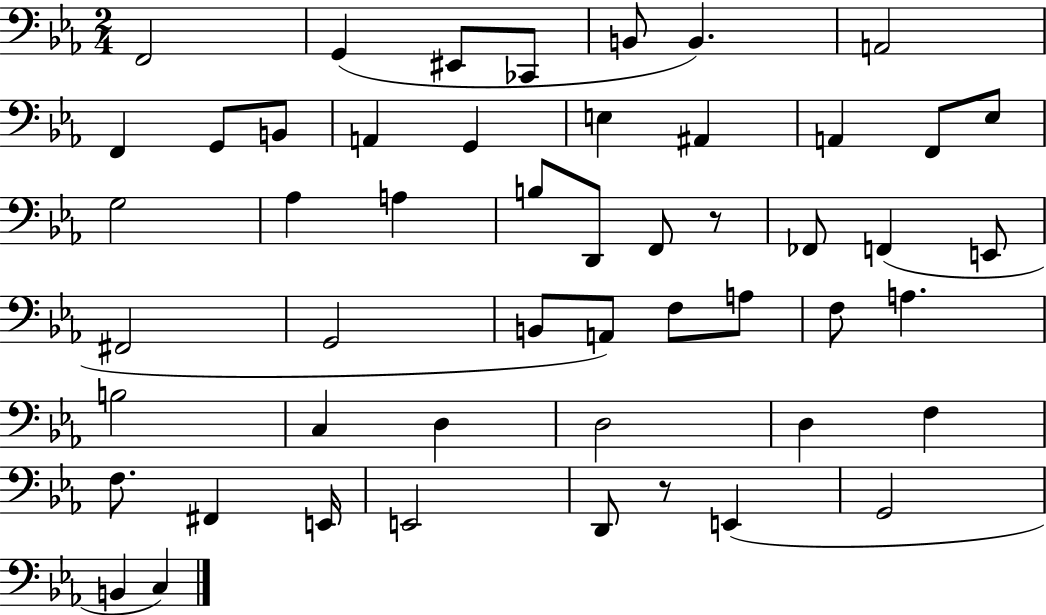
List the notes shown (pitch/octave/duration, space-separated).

F2/h G2/q E#2/e Cb2/e B2/e B2/q. A2/h F2/q G2/e B2/e A2/q G2/q E3/q A#2/q A2/q F2/e Eb3/e G3/h Ab3/q A3/q B3/e D2/e F2/e R/e Fb2/e F2/q E2/e F#2/h G2/h B2/e A2/e F3/e A3/e F3/e A3/q. B3/h C3/q D3/q D3/h D3/q F3/q F3/e. F#2/q E2/s E2/h D2/e R/e E2/q G2/h B2/q C3/q